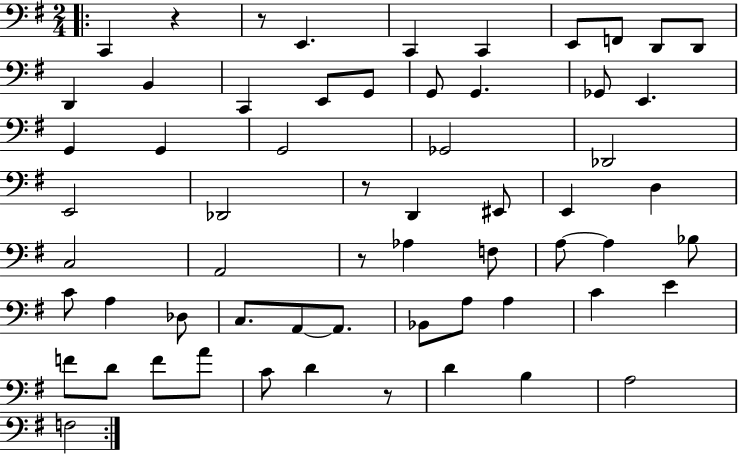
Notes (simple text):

C2/q R/q R/e E2/q. C2/q C2/q E2/e F2/e D2/e D2/e D2/q B2/q C2/q E2/e G2/e G2/e G2/q. Gb2/e E2/q. G2/q G2/q G2/h Gb2/h Db2/h E2/h Db2/h R/e D2/q E#2/e E2/q D3/q C3/h A2/h R/e Ab3/q F3/e A3/e A3/q Bb3/e C4/e A3/q Db3/e C3/e. A2/e A2/e. Bb2/e A3/e A3/q C4/q E4/q F4/e D4/e F4/e A4/e C4/e D4/q R/e D4/q B3/q A3/h F3/h